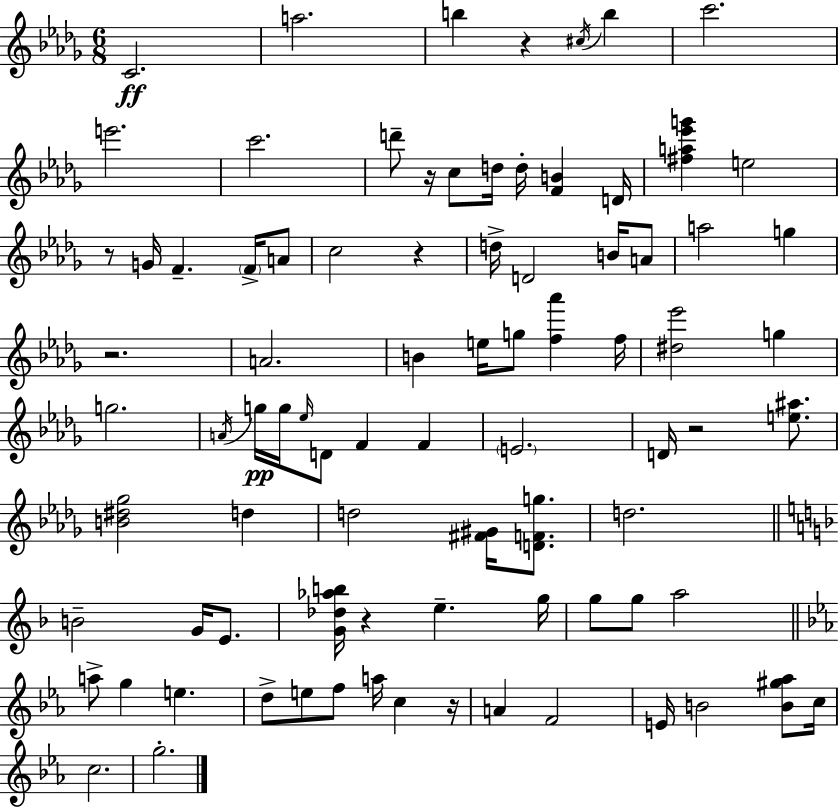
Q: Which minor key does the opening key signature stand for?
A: Bb minor